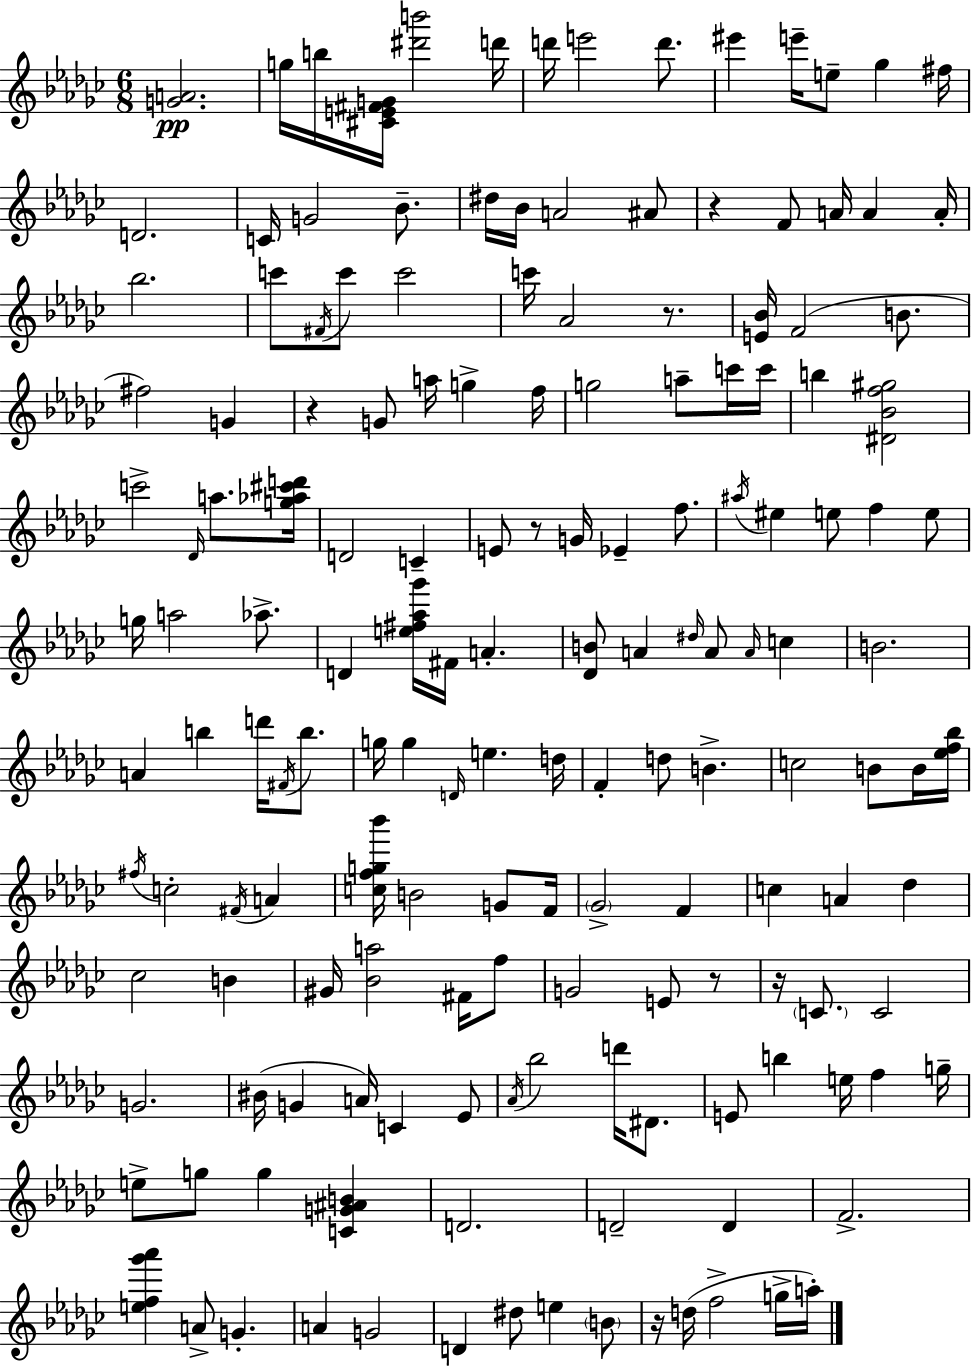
[G4,A4]/h. G5/s B5/s [C#4,E4,F#4,G4]/s [D#6,B6]/h D6/s D6/s E6/h D6/e. E#6/q E6/s E5/e Gb5/q F#5/s D4/h. C4/s G4/h Bb4/e. D#5/s Bb4/s A4/h A#4/e R/q F4/e A4/s A4/q A4/s Bb5/h. C6/e {F#4/s} C6/e C6/h C6/s Ab4/h R/e. [E4,Bb4]/s F4/h B4/e. F#5/h G4/q R/q G4/e A5/s G5/q F5/s G5/h A5/e C6/s C6/s B5/q [D#4,Bb4,F5,G#5]/h C6/h {Db4/s} A5/e. [G5,Ab5,C#6,D6]/s D4/h C4/q E4/e R/e G4/s Eb4/q F5/e. {A#5/s} E#5/q E5/e F5/q E5/e G5/s A5/h Ab5/e. D4/q [E5,F#5,Ab5,Gb6]/s F#4/s A4/q. [Db4,B4]/e A4/q {D#5/s} A4/e {A4/s} C5/q B4/h. A4/q B5/q D6/s {F#4/s} B5/e. G5/s G5/q {D4/s} E5/q. D5/s F4/q D5/e B4/q. C5/h B4/e B4/s [Eb5,F5,Bb5]/s {F#5/s} C5/h {F#4/s} A4/q [C5,F5,G5,Bb6]/s B4/h G4/e F4/s Gb4/h F4/q C5/q A4/q Db5/q Cb5/h B4/q G#4/s [Bb4,A5]/h F#4/s F5/e G4/h E4/e R/e R/s C4/e. C4/h G4/h. B#4/s G4/q A4/s C4/q Eb4/e {Ab4/s} Bb5/h D6/s D#4/e. E4/e B5/q E5/s F5/q G5/s E5/e G5/e G5/q [C4,G4,A#4,B4]/q D4/h. D4/h D4/q F4/h. [E5,F5,Gb6,Ab6]/q A4/e G4/q. A4/q G4/h D4/q D#5/e E5/q B4/e R/s D5/s F5/h G5/s A5/s